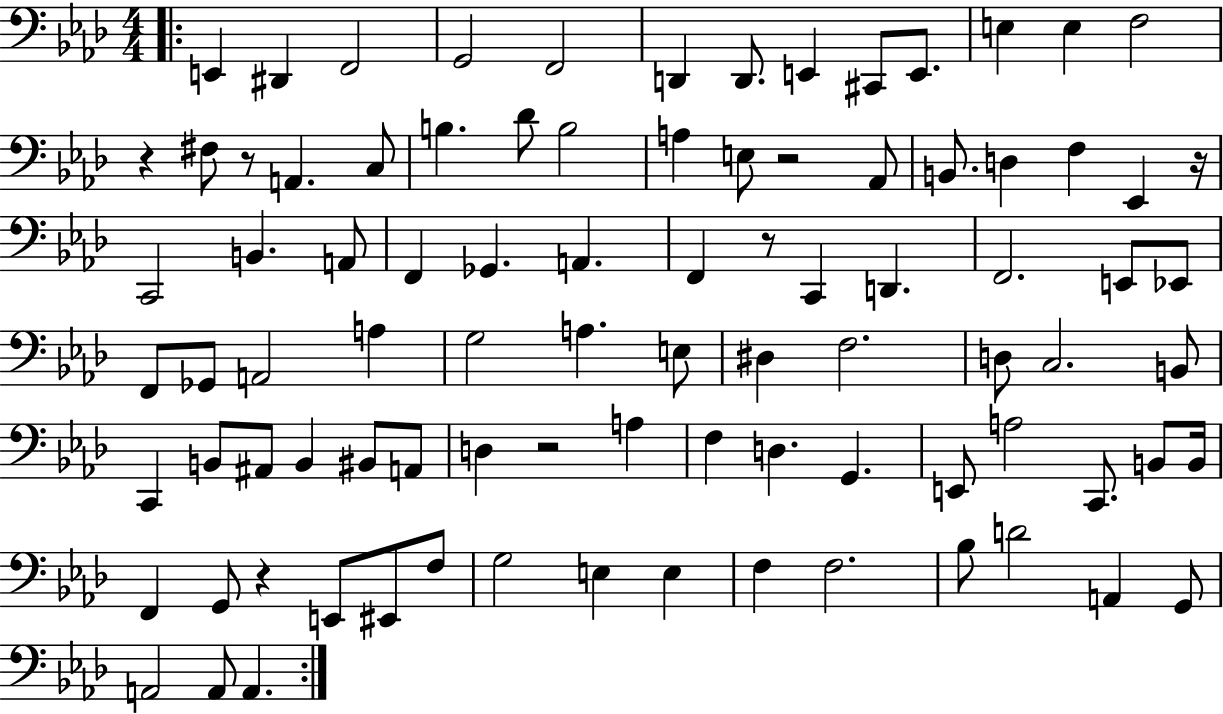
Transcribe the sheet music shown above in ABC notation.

X:1
T:
M:4/4
L:1/8
K:Ab clef=bass
|: =E,,2 ^D,,2 F,,4 | G,,4 F,,4 | =D,,2 =D,,3/2 =E,,2 ^C,, =E,,3/2 | =E,2 =E,2 F,4 |
z2 ^F, z =A,,3 C, | =B,3 D =B,4 | =A,2 =E, z4 _A,, | =B,,3/2 =D,2 F,2 E,,2 z/2 |
C,,4 =B,,3 =A,, | F,,2 _G,,3 =A,,3 | F,,2 z C,,2 =D,,3 | F,,6 =E,, _E,, |
F,, _G,, =A,,4 =A,2 | G,4 =A,3 =E, | ^D,2 F,6 | =D, C,6 =B,, |
C,,2 =B,, ^A,, =B,,2 ^B,, =A,, | =D,2 z4 =A,2 | F,2 =D,3 G,,3 | =E,, =A,4 C,,3/2 =B,, =B,,/2 |
F,,2 G,, z2 =E,, ^E,, F, | G,4 =E,2 =E,2 | F,2 F,6 | B, =D4 =A,,2 G,, |
=A,,4 =A,, =A,,3 :|